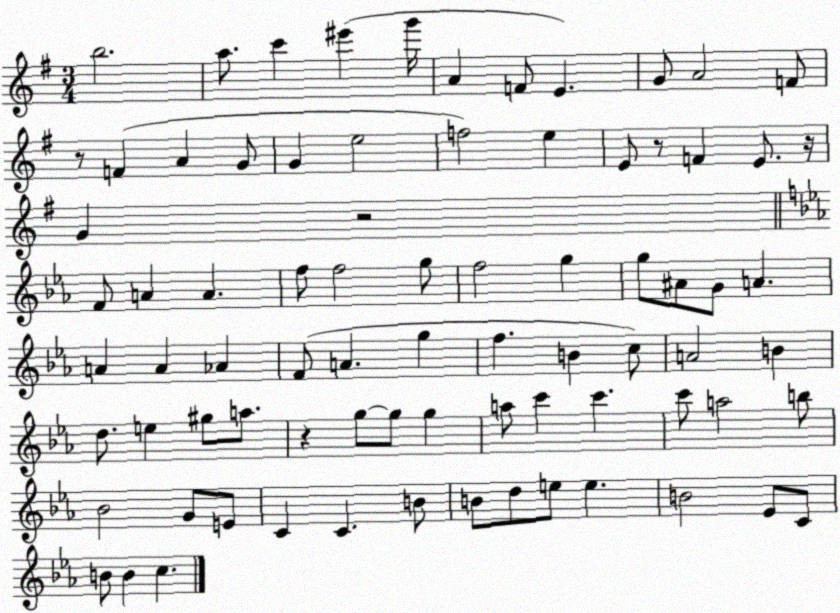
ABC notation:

X:1
T:
M:3/4
L:1/8
K:G
b6 | a3/2 c'2 (^e'2 g'/2 | A2 =F E3) | G A4 =F |
z (=F2 A2 G | G2 e4 | =f4) e2 | E z =F2 E3/2 z/2 |
G2 z4 ||
K:Eb
F =A2 =A3 | f f4 g | f4 g2 | g ^A G =A3 |
=A2 =A2 _A2 | (F =A3 g2 | f3 =B2 c) | =A4 =B2 |
d3/2 =e2 ^g =a3/2 | z2 g- g g2 | =a c'2 c'3 | c' =a4 =b |
B4 G =E | C2 C3 =B | =B d =e =e3 | =B4 E C |
=B =B2 c3 |]